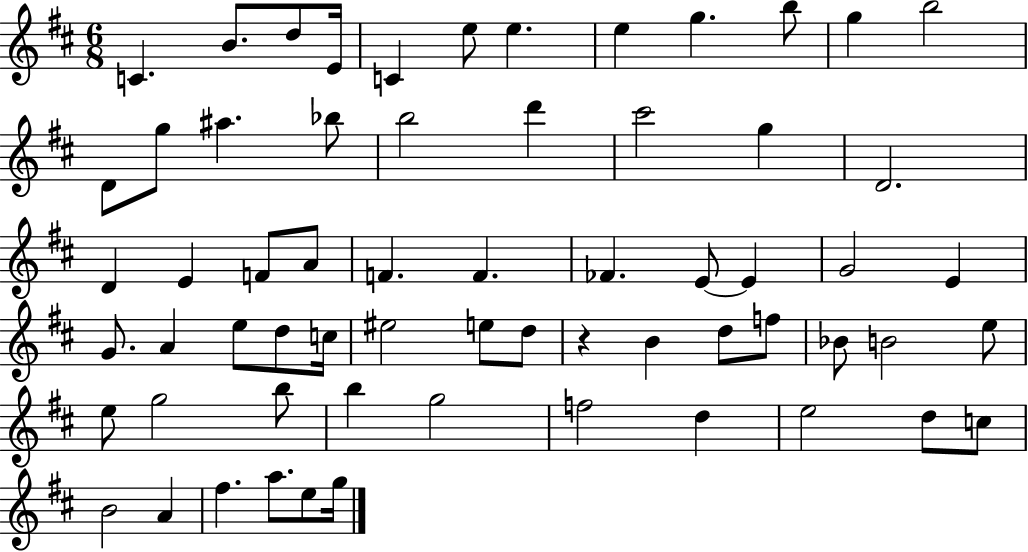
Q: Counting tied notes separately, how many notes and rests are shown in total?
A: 63